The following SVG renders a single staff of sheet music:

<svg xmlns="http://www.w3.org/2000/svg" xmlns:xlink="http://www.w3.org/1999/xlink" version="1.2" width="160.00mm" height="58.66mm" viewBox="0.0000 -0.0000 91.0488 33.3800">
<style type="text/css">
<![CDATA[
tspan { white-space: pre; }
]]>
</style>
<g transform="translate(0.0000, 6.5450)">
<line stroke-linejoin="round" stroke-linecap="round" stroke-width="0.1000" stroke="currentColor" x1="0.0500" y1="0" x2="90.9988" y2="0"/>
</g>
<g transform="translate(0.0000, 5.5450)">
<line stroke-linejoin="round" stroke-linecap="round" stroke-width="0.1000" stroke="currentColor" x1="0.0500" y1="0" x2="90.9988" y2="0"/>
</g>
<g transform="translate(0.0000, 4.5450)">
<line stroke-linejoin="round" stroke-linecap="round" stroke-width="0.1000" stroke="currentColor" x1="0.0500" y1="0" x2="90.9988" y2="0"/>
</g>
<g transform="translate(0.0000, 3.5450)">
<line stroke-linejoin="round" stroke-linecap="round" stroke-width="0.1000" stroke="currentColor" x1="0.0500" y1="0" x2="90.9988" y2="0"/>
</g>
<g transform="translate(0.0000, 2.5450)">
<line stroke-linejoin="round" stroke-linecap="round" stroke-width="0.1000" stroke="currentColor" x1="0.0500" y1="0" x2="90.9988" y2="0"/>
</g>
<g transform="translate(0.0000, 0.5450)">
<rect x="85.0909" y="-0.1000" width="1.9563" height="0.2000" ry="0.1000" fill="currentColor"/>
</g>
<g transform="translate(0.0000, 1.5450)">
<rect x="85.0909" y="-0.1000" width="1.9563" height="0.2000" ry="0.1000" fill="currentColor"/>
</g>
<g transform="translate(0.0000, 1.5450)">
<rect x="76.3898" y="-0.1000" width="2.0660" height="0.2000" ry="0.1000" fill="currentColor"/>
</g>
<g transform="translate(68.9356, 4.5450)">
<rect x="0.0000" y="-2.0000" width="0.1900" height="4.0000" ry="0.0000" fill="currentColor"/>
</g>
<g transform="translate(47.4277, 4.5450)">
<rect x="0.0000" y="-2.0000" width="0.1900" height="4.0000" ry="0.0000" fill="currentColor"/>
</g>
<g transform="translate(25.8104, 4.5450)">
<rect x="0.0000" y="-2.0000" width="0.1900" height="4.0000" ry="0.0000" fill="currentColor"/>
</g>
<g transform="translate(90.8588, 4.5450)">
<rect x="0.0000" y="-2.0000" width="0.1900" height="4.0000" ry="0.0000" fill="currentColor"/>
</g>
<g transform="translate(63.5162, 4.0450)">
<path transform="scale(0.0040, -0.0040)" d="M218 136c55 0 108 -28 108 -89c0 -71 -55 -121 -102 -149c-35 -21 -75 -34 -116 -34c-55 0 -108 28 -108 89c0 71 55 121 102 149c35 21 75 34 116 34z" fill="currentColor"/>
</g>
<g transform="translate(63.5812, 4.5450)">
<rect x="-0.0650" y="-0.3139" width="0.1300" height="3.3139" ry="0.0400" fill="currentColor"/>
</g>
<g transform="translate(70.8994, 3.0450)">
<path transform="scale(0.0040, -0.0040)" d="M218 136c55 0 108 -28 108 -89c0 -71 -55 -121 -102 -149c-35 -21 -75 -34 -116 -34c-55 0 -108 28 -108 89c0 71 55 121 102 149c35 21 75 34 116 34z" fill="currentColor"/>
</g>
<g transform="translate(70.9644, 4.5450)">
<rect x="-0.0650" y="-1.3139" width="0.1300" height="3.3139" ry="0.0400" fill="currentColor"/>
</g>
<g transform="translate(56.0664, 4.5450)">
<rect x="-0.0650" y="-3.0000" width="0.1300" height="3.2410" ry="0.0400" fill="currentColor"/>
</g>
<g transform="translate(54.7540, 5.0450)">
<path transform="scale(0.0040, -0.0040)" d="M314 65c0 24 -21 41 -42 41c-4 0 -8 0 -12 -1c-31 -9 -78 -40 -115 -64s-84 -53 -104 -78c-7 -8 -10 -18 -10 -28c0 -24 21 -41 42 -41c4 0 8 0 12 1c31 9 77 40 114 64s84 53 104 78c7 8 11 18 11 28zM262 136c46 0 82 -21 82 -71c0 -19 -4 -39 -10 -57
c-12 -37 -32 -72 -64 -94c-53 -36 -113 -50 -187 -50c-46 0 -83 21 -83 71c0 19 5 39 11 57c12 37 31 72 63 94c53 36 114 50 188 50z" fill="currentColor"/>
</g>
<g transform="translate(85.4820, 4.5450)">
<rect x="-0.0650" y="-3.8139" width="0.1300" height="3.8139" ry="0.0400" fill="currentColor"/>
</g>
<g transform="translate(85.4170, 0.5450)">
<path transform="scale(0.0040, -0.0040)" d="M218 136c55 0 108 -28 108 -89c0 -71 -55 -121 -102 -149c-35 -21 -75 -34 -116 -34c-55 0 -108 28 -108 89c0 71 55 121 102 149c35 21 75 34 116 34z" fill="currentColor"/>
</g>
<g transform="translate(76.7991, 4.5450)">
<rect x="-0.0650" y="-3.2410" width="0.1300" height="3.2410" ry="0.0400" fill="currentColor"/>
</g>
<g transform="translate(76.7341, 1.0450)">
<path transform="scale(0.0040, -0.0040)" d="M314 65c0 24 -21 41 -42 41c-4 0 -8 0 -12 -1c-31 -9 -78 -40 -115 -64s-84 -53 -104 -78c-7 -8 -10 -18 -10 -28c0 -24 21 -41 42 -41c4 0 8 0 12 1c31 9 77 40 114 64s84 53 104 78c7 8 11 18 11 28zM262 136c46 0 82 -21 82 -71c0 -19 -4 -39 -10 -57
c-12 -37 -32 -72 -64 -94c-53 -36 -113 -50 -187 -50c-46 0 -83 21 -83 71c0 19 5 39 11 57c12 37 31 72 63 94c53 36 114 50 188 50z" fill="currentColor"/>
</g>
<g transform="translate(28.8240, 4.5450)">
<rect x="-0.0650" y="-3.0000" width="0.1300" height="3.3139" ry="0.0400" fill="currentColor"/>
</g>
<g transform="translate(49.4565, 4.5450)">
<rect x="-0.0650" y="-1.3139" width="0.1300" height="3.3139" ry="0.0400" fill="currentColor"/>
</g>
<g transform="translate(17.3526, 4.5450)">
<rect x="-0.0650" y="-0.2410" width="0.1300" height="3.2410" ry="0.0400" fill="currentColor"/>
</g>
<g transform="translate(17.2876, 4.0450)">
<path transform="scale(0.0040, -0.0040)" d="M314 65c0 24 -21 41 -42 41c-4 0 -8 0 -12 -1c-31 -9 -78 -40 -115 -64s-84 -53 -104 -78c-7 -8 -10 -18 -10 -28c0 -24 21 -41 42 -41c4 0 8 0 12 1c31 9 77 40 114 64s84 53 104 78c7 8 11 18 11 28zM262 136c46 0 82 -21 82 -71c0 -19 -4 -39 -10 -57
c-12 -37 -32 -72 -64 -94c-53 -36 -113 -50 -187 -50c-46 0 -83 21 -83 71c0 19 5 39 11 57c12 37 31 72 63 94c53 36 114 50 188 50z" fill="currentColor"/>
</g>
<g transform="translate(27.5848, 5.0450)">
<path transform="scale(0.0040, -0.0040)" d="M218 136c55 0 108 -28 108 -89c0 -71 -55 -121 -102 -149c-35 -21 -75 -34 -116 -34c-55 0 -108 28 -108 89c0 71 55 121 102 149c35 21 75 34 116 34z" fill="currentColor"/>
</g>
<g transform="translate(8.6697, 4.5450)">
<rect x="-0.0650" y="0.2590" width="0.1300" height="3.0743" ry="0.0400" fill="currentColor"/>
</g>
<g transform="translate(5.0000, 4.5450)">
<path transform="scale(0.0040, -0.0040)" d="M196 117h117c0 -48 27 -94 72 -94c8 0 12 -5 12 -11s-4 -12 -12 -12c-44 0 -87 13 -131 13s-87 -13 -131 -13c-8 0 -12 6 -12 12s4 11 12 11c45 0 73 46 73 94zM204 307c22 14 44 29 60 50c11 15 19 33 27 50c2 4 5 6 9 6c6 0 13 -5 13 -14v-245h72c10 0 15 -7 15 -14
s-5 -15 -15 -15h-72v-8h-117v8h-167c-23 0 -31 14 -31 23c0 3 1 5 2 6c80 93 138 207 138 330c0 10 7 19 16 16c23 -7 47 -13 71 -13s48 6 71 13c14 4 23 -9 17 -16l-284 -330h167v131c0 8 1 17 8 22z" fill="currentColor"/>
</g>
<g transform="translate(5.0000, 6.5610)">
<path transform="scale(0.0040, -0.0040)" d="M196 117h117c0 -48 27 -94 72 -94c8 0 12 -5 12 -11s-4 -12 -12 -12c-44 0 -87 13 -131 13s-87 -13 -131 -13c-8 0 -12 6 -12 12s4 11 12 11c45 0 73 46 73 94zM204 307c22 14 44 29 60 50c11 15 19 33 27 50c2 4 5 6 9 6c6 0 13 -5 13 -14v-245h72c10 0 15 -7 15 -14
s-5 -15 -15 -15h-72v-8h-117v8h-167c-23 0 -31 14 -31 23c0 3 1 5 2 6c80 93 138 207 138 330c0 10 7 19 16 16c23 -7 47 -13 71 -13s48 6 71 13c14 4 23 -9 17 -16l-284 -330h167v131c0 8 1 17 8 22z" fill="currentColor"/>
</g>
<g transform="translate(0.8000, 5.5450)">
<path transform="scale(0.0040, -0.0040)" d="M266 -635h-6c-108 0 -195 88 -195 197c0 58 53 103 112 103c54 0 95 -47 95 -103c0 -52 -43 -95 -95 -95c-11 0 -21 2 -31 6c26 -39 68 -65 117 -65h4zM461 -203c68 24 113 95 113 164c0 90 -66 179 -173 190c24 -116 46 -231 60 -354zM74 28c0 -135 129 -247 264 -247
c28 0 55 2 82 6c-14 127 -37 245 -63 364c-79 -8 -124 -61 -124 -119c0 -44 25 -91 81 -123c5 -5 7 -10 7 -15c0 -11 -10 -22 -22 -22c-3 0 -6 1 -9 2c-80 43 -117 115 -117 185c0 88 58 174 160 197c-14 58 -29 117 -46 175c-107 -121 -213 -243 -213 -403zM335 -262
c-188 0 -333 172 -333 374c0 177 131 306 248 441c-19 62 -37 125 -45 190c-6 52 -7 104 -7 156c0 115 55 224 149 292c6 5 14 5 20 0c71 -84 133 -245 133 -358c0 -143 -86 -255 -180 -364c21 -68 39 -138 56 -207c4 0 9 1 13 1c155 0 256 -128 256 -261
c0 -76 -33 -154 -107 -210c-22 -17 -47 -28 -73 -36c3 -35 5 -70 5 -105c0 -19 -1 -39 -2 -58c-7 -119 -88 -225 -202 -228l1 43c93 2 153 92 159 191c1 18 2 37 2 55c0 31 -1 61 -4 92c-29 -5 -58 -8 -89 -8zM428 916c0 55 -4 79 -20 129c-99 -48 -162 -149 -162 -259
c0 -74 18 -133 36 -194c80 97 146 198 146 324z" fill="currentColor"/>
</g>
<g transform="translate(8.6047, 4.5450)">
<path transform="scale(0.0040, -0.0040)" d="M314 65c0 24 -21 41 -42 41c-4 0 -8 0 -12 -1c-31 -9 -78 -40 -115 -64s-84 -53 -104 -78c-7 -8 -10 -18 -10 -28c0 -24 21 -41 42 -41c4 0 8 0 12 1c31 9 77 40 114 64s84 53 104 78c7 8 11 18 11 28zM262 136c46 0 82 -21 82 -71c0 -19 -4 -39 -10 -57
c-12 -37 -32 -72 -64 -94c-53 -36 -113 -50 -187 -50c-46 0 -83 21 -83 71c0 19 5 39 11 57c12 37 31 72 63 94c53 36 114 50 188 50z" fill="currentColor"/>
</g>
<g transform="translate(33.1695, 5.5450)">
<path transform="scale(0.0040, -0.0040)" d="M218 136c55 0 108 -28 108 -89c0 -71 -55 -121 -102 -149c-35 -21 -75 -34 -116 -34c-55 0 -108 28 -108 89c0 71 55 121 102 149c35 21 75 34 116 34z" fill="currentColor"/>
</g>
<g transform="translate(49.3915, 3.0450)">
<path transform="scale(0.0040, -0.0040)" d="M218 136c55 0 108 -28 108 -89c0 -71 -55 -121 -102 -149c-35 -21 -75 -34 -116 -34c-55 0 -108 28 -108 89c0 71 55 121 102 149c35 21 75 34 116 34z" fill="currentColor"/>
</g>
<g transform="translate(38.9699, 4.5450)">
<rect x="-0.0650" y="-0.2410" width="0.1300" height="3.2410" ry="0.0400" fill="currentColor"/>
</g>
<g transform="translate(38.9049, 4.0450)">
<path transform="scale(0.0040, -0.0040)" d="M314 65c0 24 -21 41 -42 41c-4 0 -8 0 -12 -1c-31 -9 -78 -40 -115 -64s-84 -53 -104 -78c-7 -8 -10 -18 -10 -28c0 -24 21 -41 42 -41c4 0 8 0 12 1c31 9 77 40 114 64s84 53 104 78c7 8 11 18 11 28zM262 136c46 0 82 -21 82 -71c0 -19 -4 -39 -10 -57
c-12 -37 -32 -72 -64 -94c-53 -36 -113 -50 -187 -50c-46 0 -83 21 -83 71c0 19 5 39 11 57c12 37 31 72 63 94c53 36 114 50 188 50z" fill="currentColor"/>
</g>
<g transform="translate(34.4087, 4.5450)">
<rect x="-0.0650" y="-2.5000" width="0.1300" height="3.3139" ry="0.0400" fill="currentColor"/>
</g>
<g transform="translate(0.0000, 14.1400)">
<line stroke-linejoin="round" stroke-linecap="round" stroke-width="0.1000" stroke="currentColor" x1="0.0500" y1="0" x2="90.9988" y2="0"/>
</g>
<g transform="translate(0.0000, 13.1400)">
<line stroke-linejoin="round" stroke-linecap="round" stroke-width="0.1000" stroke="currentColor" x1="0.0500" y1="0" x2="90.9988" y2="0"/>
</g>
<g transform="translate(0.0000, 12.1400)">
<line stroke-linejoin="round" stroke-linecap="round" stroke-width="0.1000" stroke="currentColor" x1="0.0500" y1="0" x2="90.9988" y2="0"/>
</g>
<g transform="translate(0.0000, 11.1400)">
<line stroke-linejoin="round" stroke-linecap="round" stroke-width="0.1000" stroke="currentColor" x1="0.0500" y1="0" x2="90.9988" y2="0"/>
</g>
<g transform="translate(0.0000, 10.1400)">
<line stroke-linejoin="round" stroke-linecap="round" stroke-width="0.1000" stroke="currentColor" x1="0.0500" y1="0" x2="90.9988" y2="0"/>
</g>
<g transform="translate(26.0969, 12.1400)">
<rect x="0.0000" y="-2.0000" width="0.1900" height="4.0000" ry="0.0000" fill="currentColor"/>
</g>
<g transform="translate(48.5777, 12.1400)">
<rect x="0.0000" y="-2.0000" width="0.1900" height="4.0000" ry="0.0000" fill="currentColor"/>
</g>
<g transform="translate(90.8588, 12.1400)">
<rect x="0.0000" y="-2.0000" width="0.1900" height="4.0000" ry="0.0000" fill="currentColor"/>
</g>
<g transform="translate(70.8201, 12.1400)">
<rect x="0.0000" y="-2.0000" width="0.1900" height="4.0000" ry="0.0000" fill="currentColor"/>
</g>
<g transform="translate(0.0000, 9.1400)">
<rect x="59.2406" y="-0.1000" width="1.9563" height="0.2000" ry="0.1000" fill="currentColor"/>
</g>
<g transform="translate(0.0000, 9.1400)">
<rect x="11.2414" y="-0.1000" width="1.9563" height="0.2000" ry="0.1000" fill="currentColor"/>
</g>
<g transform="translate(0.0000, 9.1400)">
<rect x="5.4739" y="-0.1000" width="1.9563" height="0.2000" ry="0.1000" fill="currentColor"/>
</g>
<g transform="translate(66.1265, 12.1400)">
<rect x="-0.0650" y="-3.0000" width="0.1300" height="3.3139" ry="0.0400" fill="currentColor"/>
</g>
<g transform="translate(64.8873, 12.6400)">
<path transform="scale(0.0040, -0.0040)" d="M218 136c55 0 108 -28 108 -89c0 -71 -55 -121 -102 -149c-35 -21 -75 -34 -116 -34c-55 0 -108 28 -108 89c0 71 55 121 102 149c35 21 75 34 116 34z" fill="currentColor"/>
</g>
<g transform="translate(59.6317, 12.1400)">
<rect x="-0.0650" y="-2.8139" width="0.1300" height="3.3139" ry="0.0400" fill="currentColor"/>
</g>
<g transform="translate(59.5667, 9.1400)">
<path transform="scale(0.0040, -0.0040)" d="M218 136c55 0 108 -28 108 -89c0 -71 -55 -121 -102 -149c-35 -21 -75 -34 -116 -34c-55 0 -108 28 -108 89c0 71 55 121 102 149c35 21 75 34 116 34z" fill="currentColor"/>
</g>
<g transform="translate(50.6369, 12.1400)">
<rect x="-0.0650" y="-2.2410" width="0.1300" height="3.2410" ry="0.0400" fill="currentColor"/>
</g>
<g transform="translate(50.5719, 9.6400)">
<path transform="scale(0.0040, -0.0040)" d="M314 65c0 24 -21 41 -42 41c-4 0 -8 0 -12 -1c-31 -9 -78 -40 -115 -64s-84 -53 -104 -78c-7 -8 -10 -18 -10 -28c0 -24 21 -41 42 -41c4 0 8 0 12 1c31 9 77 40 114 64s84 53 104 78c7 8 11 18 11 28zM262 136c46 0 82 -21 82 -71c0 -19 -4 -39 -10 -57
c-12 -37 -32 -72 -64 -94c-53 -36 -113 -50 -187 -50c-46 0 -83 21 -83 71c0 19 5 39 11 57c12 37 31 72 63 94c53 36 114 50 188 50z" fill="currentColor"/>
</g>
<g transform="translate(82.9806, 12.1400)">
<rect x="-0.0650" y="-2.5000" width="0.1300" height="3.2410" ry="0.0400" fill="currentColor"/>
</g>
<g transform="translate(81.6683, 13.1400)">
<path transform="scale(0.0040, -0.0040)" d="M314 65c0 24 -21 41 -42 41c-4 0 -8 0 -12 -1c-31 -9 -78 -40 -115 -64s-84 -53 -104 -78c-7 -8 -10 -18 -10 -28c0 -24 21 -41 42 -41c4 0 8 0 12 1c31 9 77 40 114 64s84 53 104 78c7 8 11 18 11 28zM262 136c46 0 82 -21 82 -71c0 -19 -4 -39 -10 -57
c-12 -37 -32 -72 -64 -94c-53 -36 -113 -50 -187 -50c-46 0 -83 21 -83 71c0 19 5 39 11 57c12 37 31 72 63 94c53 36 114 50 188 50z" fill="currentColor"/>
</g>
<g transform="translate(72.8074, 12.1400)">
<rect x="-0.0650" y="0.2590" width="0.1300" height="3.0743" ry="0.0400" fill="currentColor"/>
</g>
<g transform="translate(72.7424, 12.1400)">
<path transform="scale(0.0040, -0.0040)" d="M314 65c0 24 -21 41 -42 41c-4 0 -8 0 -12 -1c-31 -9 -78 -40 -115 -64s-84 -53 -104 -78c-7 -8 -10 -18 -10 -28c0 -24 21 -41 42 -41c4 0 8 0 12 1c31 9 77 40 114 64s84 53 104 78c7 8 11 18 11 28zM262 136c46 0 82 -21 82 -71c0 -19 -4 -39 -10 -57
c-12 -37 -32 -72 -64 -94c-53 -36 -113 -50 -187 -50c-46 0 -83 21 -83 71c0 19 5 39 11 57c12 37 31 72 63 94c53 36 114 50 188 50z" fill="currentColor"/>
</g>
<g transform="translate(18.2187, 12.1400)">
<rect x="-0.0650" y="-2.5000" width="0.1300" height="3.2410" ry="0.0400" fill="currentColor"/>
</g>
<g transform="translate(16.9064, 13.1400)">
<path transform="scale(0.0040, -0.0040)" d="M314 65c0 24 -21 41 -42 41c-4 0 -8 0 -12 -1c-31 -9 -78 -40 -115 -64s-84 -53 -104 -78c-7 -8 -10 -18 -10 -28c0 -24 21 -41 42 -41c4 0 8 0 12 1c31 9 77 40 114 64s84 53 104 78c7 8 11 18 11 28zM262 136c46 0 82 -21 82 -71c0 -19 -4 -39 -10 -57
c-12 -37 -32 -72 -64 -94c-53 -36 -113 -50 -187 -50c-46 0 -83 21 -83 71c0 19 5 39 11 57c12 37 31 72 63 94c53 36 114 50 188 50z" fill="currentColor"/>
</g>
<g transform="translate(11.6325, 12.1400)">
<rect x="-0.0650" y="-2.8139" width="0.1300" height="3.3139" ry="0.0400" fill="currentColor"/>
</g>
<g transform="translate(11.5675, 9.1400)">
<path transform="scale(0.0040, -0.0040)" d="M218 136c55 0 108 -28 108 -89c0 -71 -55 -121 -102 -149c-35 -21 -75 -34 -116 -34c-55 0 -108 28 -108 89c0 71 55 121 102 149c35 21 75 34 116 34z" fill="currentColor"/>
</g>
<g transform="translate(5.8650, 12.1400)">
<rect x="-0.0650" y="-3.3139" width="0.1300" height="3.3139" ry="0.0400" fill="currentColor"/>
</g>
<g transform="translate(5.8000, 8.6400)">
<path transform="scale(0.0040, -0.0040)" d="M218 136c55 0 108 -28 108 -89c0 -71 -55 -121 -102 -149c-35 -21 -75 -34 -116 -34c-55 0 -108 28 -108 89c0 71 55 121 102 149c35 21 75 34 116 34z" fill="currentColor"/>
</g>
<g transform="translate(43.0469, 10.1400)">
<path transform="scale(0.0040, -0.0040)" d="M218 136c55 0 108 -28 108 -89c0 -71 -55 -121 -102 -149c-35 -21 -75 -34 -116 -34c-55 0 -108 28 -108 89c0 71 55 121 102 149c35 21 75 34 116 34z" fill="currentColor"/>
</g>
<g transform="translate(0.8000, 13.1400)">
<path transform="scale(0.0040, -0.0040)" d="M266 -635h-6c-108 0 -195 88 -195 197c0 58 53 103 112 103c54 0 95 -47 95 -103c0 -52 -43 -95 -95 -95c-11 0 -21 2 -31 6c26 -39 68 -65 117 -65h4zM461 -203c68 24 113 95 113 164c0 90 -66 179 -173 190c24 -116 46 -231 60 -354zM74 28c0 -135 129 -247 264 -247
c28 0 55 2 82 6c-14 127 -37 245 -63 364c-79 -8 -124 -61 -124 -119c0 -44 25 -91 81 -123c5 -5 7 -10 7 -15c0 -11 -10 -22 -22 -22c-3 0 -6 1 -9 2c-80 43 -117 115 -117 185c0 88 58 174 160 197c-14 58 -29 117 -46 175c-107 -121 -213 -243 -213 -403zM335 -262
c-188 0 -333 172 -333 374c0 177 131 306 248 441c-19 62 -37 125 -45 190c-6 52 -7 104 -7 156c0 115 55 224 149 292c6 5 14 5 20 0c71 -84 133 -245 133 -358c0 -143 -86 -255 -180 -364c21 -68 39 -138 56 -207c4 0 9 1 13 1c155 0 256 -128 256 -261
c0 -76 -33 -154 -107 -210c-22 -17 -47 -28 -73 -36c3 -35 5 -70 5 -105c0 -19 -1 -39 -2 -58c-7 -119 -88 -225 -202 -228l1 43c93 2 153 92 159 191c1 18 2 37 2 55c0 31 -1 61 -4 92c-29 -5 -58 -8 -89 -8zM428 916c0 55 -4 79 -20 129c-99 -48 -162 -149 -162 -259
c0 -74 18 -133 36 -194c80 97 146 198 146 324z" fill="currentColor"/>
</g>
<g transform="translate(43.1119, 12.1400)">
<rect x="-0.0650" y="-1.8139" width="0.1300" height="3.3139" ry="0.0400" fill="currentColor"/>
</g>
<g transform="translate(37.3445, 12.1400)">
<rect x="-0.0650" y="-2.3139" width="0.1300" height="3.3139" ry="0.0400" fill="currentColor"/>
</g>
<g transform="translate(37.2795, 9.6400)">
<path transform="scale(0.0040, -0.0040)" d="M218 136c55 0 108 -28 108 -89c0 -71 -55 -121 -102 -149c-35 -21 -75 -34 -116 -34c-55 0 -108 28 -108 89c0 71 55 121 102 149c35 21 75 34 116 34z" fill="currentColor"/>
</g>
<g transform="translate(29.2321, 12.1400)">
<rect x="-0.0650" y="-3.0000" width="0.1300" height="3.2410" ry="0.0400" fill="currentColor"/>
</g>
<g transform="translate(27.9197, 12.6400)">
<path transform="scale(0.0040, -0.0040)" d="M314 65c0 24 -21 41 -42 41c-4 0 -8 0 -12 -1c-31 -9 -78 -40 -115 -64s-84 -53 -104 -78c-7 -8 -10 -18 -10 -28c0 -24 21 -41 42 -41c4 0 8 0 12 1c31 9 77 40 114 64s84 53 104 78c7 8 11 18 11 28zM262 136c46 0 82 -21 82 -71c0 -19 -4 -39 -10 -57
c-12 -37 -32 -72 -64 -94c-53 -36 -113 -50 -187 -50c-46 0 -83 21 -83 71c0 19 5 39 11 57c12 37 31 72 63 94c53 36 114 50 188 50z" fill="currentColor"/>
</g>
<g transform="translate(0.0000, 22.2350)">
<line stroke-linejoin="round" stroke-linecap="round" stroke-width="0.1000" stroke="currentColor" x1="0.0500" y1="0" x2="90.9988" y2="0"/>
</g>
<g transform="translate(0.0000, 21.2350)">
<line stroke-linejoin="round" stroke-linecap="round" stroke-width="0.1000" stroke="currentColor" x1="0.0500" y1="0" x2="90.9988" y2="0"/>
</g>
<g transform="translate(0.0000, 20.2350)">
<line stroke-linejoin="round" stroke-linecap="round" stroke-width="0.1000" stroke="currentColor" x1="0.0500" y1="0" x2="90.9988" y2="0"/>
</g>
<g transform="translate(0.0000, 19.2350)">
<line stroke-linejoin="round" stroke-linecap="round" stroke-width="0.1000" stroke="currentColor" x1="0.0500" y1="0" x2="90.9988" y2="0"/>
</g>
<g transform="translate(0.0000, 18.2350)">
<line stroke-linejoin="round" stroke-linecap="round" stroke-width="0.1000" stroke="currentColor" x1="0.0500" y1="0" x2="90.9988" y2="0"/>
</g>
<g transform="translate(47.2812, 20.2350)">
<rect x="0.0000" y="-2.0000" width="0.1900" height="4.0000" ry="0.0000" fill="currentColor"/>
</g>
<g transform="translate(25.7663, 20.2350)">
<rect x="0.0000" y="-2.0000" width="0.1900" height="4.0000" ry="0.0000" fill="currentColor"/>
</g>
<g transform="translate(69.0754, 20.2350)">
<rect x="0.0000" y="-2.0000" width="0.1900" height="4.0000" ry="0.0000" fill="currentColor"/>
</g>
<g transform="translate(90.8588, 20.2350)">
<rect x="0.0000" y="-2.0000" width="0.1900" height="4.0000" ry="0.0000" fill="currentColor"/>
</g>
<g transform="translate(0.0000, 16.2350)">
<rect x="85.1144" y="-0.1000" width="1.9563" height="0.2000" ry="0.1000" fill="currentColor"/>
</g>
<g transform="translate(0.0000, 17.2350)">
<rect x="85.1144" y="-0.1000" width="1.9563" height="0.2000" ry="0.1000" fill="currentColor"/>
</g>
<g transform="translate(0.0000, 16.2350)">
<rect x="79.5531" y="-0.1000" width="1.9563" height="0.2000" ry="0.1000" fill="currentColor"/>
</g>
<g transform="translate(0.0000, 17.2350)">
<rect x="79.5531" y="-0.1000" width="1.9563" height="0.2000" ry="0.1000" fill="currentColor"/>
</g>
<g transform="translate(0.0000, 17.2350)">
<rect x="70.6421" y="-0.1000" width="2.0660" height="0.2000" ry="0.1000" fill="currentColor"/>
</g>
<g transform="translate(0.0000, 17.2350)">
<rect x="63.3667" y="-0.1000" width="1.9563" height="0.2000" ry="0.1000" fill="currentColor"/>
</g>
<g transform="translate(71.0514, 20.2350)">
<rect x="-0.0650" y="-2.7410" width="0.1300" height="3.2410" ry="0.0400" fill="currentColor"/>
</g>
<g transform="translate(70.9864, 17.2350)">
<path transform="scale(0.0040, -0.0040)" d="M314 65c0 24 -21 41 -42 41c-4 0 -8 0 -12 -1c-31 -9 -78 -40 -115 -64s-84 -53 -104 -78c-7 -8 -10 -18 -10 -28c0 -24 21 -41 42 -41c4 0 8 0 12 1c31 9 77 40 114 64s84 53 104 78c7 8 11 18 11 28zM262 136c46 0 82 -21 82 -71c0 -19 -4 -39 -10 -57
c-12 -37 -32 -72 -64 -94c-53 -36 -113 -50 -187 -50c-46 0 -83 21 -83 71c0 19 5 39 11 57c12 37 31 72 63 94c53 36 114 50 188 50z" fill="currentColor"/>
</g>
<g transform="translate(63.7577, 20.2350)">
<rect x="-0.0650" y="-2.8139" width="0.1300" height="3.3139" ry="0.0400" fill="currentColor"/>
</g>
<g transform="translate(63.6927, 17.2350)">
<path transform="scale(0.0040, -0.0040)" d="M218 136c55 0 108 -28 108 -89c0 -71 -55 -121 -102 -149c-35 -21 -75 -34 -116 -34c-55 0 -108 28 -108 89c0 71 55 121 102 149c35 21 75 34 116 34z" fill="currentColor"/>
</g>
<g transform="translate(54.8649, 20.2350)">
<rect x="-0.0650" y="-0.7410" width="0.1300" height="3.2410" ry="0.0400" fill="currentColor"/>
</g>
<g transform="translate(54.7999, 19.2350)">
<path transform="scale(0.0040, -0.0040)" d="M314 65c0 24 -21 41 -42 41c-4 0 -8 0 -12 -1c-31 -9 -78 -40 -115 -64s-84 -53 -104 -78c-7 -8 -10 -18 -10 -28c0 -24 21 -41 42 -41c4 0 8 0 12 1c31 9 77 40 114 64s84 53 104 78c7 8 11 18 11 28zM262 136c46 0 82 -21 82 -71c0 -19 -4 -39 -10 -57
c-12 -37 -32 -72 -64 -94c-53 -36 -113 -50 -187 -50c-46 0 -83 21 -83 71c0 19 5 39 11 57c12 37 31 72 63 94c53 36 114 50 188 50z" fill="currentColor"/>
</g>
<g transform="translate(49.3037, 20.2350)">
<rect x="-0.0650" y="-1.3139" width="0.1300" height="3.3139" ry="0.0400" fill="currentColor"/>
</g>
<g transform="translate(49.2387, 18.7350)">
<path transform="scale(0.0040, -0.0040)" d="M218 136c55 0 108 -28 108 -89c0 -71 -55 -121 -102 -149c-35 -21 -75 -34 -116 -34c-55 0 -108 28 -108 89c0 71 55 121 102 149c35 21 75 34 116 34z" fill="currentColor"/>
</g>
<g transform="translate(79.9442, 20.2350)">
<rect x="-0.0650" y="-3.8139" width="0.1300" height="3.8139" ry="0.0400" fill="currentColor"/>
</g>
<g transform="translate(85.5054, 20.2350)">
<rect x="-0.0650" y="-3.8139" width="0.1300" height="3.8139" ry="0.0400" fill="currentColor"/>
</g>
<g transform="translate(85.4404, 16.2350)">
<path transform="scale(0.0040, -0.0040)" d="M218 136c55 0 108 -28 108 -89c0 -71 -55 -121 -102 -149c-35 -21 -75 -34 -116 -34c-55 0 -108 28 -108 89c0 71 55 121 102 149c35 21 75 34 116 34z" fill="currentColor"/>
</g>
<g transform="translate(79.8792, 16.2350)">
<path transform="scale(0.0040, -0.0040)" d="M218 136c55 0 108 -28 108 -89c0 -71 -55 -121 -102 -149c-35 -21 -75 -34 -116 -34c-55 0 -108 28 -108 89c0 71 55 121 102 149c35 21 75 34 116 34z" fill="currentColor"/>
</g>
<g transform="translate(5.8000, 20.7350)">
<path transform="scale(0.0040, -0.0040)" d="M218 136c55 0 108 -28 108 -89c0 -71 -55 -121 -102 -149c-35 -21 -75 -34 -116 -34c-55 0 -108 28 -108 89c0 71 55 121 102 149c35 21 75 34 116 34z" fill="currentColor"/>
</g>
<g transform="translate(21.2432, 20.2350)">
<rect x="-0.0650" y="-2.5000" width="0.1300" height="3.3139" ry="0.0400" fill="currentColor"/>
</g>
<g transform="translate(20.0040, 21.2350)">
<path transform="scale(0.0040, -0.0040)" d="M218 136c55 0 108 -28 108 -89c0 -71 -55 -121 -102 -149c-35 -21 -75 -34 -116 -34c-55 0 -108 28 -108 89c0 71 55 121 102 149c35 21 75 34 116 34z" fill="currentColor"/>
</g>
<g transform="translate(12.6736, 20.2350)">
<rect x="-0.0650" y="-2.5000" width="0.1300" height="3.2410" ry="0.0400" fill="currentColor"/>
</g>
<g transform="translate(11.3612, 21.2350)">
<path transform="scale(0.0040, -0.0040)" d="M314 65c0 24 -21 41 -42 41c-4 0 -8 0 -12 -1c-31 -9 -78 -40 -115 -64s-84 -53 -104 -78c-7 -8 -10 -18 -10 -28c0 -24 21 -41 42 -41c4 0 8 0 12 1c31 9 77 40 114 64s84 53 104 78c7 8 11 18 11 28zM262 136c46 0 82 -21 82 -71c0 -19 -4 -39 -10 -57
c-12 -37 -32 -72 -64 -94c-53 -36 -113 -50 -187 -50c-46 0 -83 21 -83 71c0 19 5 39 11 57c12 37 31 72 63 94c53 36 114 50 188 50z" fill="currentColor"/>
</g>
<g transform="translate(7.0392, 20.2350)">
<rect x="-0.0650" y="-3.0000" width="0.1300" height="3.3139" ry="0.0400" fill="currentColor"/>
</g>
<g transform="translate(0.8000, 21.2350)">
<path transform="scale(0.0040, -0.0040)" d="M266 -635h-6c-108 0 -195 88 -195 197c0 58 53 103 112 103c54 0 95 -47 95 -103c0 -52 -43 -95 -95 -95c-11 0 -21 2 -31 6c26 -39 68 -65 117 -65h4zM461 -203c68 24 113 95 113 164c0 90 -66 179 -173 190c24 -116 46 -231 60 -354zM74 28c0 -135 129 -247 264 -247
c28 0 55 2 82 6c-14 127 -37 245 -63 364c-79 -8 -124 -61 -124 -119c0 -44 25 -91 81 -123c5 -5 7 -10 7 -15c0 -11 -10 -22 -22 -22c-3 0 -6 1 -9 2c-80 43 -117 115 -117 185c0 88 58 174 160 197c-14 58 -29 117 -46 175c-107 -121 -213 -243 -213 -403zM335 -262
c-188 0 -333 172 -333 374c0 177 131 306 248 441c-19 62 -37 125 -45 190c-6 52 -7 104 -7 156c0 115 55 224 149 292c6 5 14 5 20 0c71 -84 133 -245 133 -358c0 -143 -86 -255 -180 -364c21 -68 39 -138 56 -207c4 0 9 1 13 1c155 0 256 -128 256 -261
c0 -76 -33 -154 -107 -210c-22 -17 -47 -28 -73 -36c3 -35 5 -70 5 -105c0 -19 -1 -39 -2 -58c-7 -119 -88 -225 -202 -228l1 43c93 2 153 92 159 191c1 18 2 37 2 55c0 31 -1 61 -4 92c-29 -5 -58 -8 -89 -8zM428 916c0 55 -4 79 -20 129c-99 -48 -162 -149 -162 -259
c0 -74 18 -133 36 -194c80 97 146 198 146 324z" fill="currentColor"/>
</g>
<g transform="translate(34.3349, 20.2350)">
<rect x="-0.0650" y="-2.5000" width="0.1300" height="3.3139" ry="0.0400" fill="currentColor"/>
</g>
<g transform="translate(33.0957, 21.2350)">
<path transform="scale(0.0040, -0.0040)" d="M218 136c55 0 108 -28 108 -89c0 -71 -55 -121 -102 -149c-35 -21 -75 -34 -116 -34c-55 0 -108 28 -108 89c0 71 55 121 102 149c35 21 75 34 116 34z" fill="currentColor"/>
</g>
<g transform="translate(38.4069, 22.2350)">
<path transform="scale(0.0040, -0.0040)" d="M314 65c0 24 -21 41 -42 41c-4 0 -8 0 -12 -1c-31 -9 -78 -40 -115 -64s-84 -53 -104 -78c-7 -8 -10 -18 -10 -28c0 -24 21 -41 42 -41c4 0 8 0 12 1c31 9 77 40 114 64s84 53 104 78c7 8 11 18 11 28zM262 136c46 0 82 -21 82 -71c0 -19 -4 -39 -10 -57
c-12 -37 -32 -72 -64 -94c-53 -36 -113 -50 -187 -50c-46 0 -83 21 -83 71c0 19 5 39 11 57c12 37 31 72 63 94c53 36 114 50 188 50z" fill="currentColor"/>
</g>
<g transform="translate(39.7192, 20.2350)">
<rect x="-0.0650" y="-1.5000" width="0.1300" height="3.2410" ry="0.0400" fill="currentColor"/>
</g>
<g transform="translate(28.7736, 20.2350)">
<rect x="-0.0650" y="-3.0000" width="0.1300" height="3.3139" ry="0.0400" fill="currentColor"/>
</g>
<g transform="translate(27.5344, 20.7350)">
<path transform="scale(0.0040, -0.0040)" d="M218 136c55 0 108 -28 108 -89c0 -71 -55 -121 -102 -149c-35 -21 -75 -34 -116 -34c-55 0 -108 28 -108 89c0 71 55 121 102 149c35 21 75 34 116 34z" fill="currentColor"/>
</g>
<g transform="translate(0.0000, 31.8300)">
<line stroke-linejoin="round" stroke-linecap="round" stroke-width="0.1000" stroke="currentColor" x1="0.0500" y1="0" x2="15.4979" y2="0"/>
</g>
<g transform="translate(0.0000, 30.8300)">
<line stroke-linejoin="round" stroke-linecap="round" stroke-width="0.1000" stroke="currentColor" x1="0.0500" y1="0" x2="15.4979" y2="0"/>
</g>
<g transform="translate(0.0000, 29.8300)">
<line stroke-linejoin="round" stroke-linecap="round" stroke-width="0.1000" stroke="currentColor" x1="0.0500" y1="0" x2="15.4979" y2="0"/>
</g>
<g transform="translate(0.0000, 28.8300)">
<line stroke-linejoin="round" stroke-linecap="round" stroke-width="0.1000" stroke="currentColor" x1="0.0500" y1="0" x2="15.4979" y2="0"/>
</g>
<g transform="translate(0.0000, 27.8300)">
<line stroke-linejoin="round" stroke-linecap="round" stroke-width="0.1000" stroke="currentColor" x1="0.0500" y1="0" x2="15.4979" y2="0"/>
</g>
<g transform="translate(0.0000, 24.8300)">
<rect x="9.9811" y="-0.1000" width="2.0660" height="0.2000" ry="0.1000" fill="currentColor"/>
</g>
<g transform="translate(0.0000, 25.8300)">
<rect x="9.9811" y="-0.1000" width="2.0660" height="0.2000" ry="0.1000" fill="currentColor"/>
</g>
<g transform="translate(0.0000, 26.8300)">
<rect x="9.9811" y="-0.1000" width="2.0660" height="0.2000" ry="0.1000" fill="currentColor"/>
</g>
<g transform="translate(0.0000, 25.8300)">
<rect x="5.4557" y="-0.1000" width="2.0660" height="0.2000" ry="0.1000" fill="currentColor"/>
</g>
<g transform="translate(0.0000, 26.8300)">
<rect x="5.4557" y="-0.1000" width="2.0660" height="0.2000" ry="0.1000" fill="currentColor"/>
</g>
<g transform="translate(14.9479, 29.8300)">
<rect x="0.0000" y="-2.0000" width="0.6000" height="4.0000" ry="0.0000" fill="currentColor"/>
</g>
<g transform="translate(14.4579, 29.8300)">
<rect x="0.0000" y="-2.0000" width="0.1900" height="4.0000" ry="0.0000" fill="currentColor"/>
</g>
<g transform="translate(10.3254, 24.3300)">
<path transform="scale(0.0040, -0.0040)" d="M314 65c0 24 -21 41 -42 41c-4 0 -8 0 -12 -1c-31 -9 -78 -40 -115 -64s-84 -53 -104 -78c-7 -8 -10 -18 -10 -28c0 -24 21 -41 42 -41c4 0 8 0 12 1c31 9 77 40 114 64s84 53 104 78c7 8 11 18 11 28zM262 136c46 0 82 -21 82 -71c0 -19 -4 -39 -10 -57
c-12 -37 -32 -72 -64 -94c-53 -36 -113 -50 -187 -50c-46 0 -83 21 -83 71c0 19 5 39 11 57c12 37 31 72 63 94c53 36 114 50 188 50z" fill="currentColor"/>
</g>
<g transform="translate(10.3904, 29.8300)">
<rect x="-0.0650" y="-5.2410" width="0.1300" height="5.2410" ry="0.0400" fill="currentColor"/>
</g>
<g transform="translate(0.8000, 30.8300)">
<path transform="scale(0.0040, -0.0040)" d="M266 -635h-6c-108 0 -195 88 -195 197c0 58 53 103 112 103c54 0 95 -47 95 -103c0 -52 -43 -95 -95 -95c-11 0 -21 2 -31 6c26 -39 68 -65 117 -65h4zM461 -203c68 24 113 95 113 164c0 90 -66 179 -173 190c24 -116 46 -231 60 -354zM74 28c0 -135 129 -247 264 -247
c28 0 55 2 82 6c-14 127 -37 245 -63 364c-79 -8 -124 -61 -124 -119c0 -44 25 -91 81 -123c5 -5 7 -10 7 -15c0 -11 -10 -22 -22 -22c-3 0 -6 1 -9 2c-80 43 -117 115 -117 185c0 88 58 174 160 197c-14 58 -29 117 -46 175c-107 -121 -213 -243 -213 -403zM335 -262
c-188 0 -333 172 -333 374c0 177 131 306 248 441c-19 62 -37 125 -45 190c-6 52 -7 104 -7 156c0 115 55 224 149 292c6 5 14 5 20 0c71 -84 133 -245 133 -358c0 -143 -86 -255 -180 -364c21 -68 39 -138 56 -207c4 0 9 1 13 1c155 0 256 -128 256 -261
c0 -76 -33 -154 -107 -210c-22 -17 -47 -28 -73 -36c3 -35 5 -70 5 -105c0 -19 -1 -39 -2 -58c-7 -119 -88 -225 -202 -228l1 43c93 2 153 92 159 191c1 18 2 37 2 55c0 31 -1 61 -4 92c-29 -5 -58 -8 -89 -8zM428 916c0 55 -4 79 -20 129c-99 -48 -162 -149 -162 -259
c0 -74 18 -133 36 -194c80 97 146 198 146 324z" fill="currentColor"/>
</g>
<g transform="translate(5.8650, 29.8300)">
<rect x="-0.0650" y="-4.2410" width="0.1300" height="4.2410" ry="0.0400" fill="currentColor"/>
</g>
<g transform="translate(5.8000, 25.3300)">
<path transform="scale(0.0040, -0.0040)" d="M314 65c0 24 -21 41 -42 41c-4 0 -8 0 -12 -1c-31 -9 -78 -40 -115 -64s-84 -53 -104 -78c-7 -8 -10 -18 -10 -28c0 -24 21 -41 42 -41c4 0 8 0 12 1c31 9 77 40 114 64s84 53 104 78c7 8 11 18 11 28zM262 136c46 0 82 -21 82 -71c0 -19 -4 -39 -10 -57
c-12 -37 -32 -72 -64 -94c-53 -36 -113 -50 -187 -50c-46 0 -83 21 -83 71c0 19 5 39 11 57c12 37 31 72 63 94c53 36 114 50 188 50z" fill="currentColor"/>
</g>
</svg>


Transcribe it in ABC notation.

X:1
T:
M:4/4
L:1/8
K:C
B4 c4 | A2 G2 c4 | e2 A4 c2 | e2 b4 c'2 |
b2 a2 G4 | A4 g2 f2 | g4 a2 A2 | B4 G4 |
A2 G4 G2 | A2 G2 E4 | e2 d4 a2 | a4 c'2 c'2 |
d'4 f'4 |]